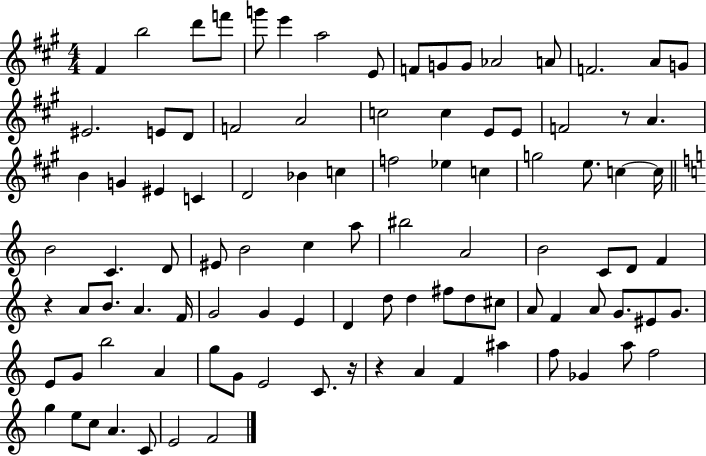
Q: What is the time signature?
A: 4/4